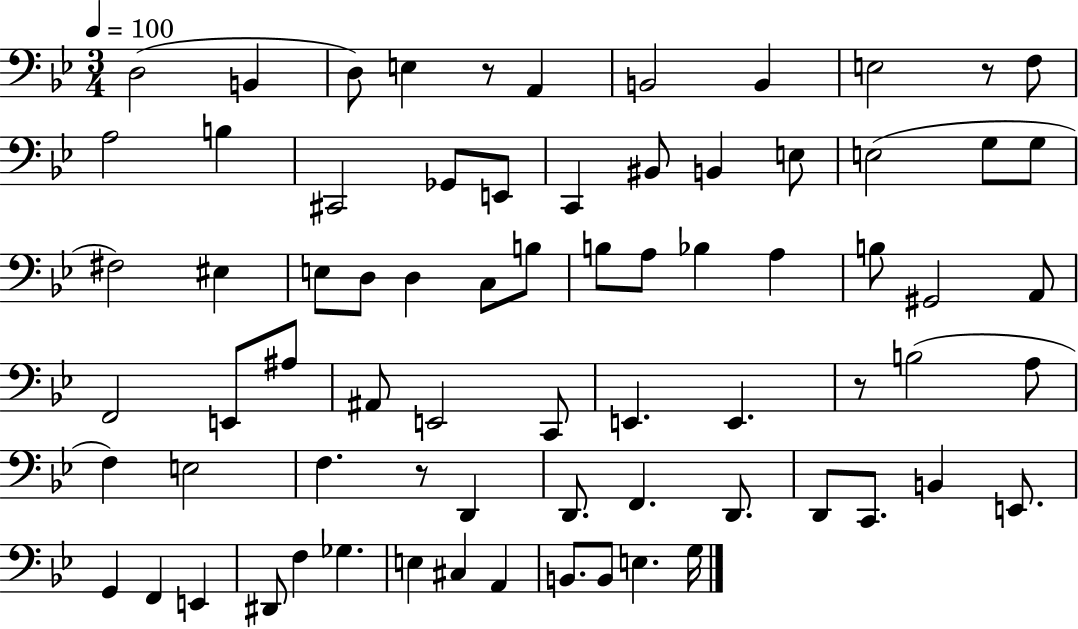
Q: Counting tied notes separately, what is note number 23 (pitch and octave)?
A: E#3